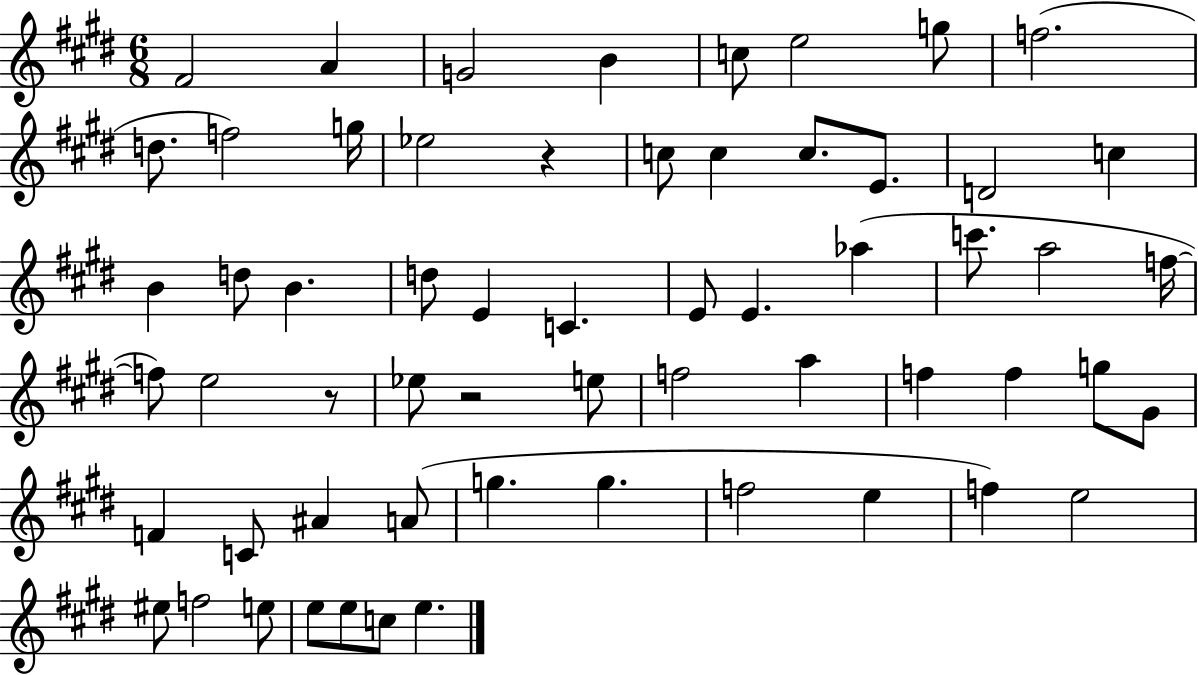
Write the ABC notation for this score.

X:1
T:
M:6/8
L:1/8
K:E
F4 A2 | =G4 B2 | =c e4 =g | (=f6 |
=d3/2 =f4) =g/2 | _e4 z2 | =c =c2 =c3/2 E3/2 | =D4 =c2 |
B2 =d B3 | =d E2 =C3 | E E3 (_a2 | =c'3/2 a4 =f/2- |
=f) e4 z | _e z4 =e | =f4 a2 | =f2 =f2 =g ^G |
=F2 =C ^A2 (=A | =g3 =g3 | =f4 e2 | =f2) e4 |
^e =f4 =e | e e =c e3 |]